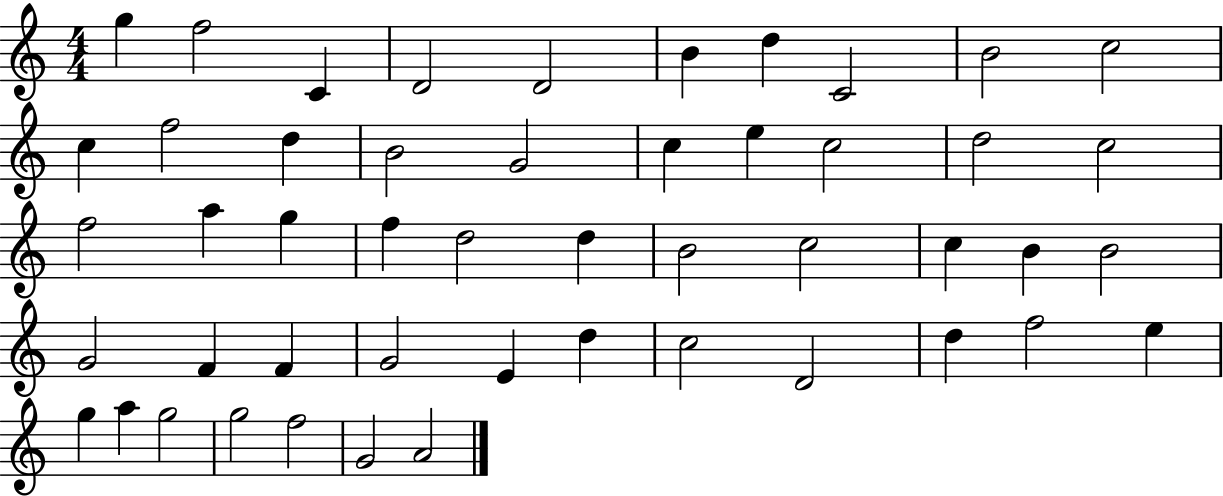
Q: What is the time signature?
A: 4/4